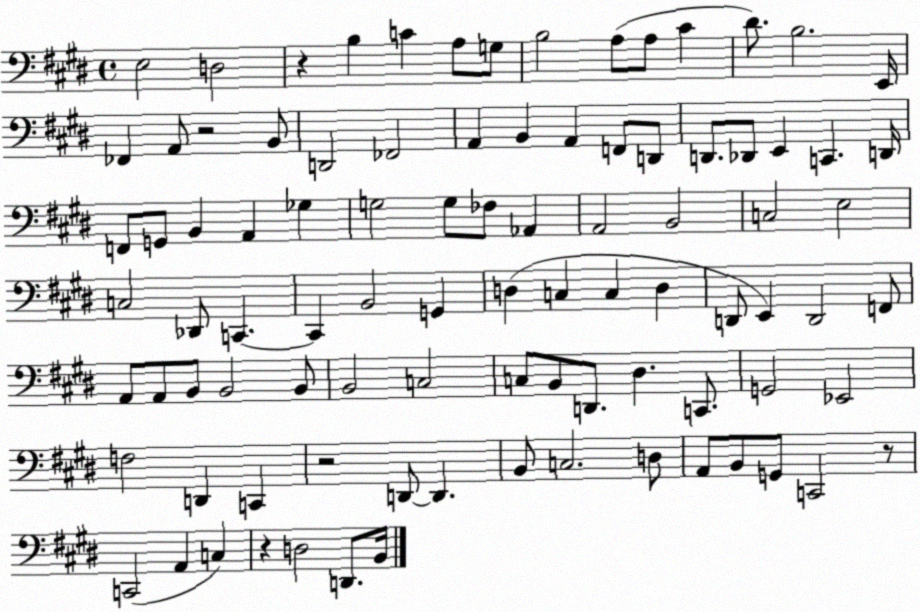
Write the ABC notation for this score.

X:1
T:
M:C
L:1/8
K:E clef=bass
E,4 =D,4 | z2 B,2 =C2 A, =G, | B,4 (A, A, C2 | D3/2) B,6 E,,/2 |
_F,,2 A,, z4 B,, | =D,,4 _F,,4 | A,,2 B,,2 A,,2 =F,, =D,, | =D,,3/2 _D,, E,,2 =C,,3 =D,,/2 |
=F,, =G,, B,,2 A,,2 _G,2 | =G,4 =G, _F, _A,,2 | A,,4 B,,4 | =C,4 E,4 |
=C,4 _D,, =C,,3- | =C,,2 B,,4 =G,,2 | (=D,2 =C,2 =C,2 =D,2 | =D,, E,,2) =D,,4 =F,, |
A,, A,, B,, B,,4 B,, | B,,4 =C,4 | =C, B,, =D,,3/2 ^D,3 =C,,3/2 | =G,,4 _E,,4 |
=F,4 =D,,2 =C,,2 | z4 =D,,- =D,,3 | B,, =C,6 =D, | A,, B,, =G,, =C,,4 z |
(=C,,4 A,,2 =C,2) | z2 =D,4 =D,,3/2 B,,/2 |]